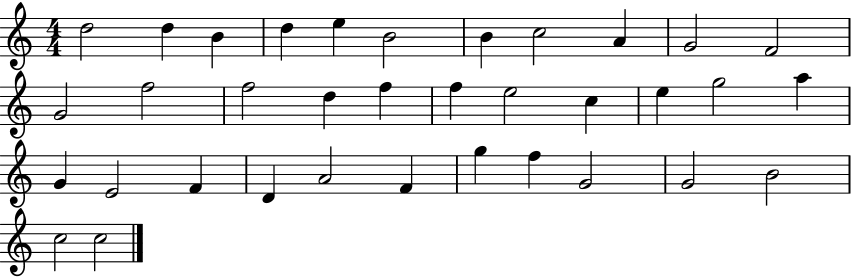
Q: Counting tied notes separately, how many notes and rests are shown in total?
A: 35